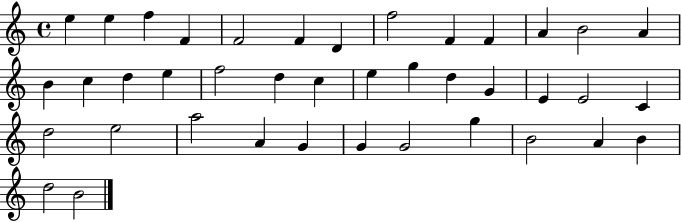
E5/q E5/q F5/q F4/q F4/h F4/q D4/q F5/h F4/q F4/q A4/q B4/h A4/q B4/q C5/q D5/q E5/q F5/h D5/q C5/q E5/q G5/q D5/q G4/q E4/q E4/h C4/q D5/h E5/h A5/h A4/q G4/q G4/q G4/h G5/q B4/h A4/q B4/q D5/h B4/h